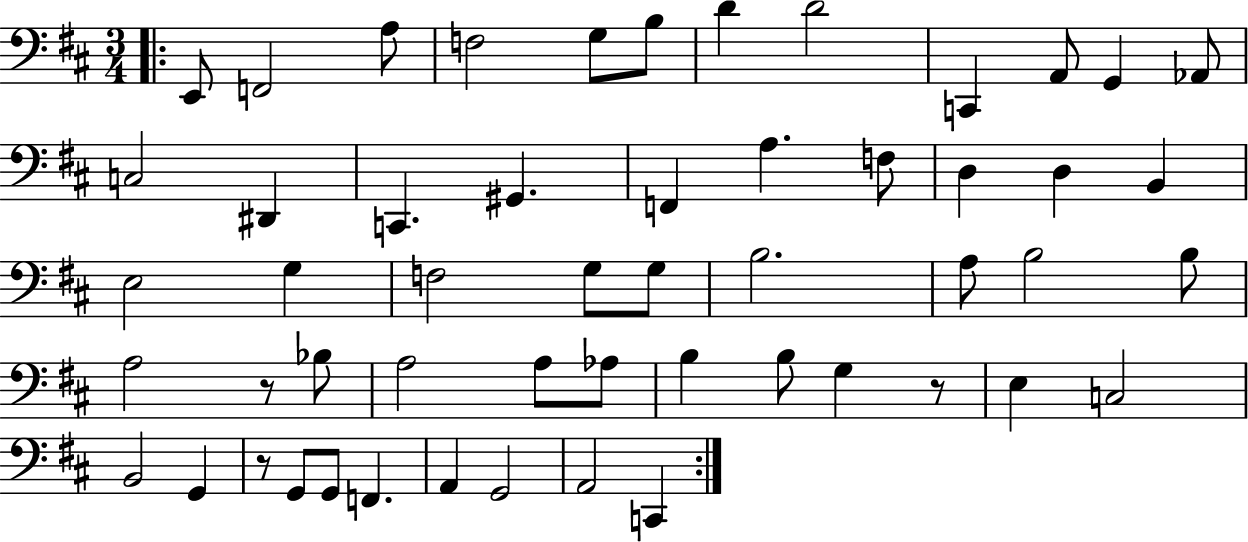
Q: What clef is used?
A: bass